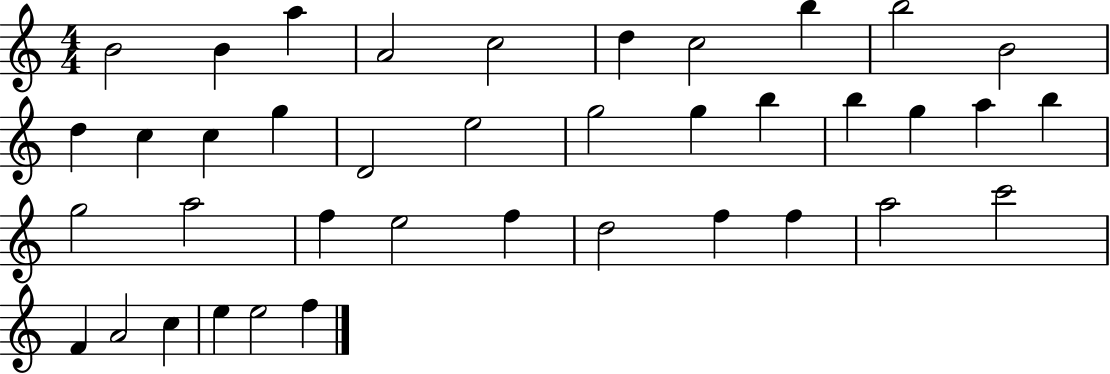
B4/h B4/q A5/q A4/h C5/h D5/q C5/h B5/q B5/h B4/h D5/q C5/q C5/q G5/q D4/h E5/h G5/h G5/q B5/q B5/q G5/q A5/q B5/q G5/h A5/h F5/q E5/h F5/q D5/h F5/q F5/q A5/h C6/h F4/q A4/h C5/q E5/q E5/h F5/q